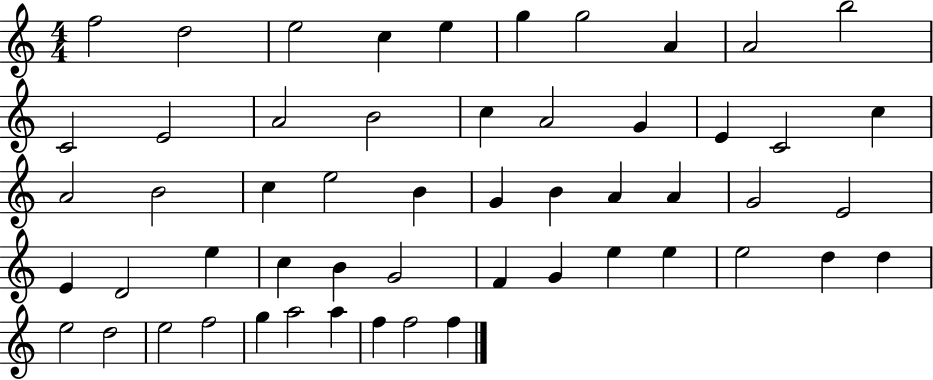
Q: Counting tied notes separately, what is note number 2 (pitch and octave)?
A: D5